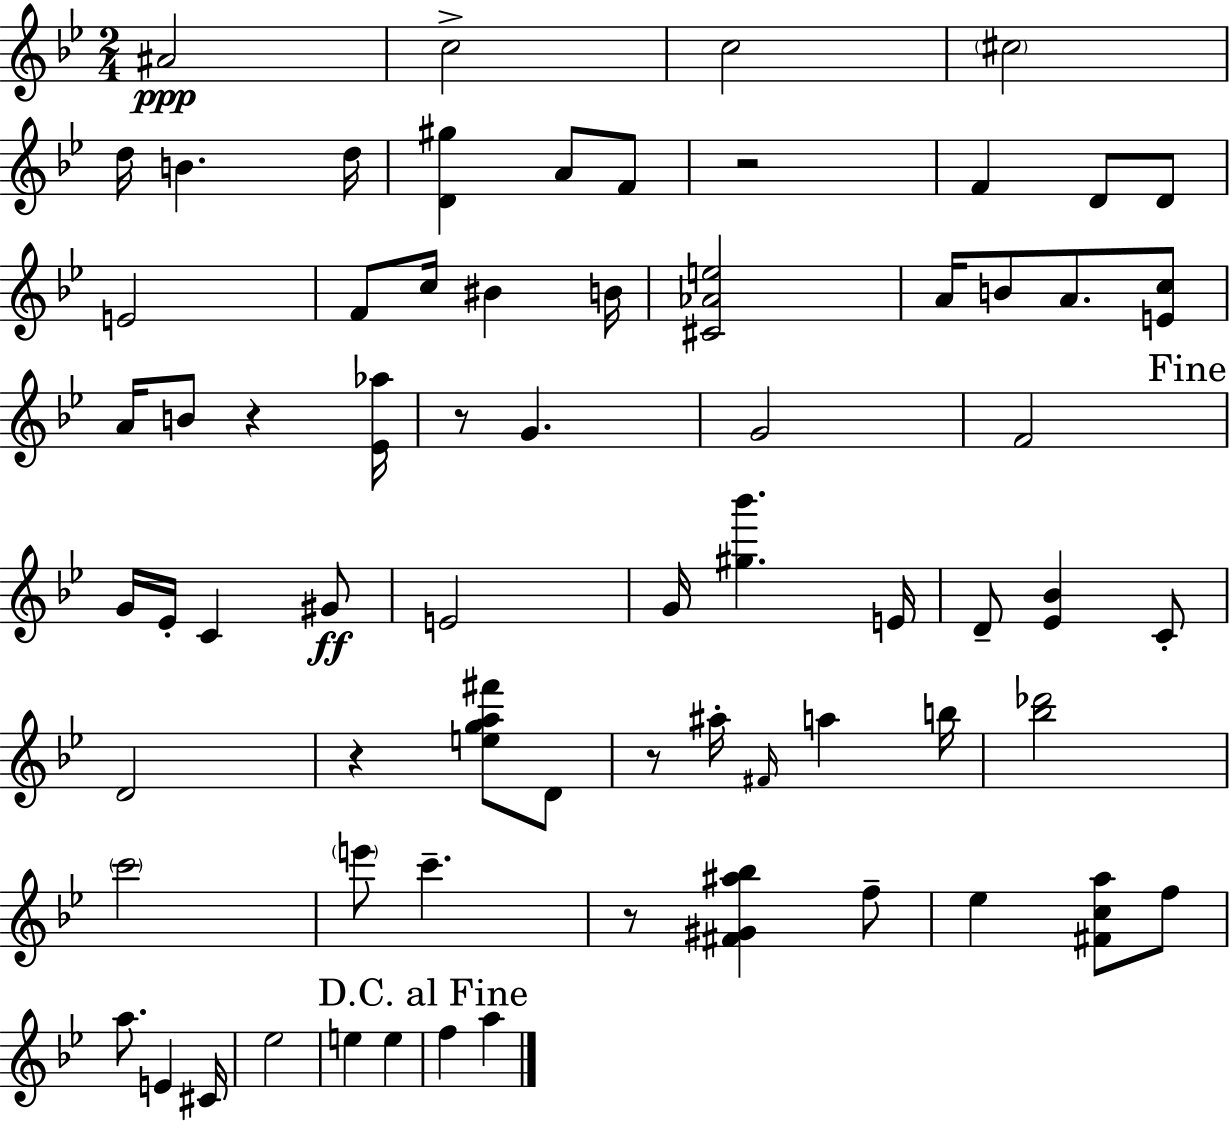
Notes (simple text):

A#4/h C5/h C5/h C#5/h D5/s B4/q. D5/s [D4,G#5]/q A4/e F4/e R/h F4/q D4/e D4/e E4/h F4/e C5/s B#4/q B4/s [C#4,Ab4,E5]/h A4/s B4/e A4/e. [E4,C5]/e A4/s B4/e R/q [Eb4,Ab5]/s R/e G4/q. G4/h F4/h G4/s Eb4/s C4/q G#4/e E4/h G4/s [G#5,Bb6]/q. E4/s D4/e [Eb4,Bb4]/q C4/e D4/h R/q [E5,G5,A5,F#6]/e D4/e R/e A#5/s {F#4/s} A5/q B5/s [Bb5,Db6]/h C6/h E6/e C6/q. R/e [F#4,G#4,A#5,Bb5]/q F5/e Eb5/q [F#4,C5,A5]/e F5/e A5/e. E4/q C#4/s Eb5/h E5/q E5/q F5/q A5/q